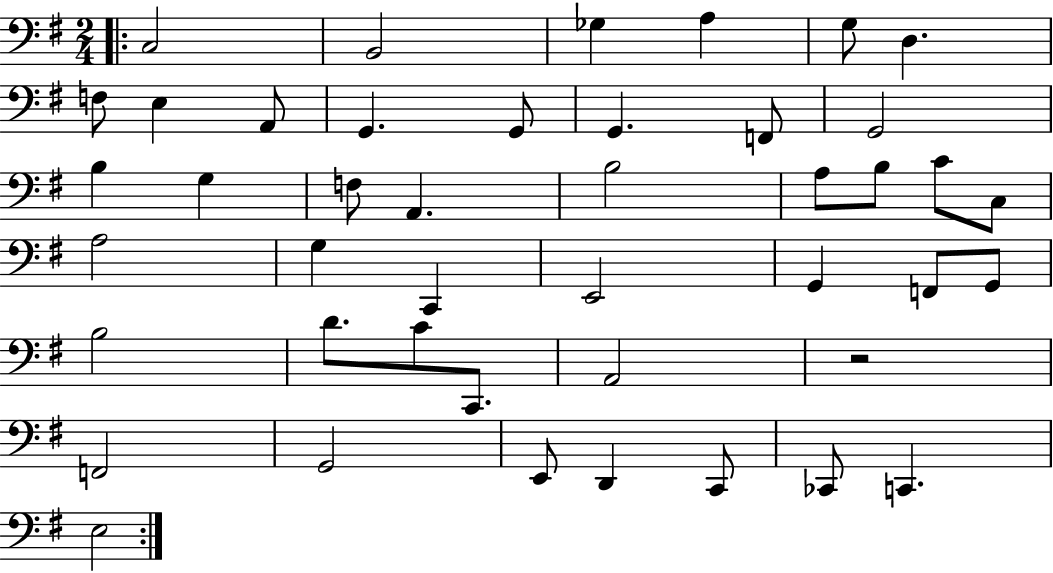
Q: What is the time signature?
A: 2/4